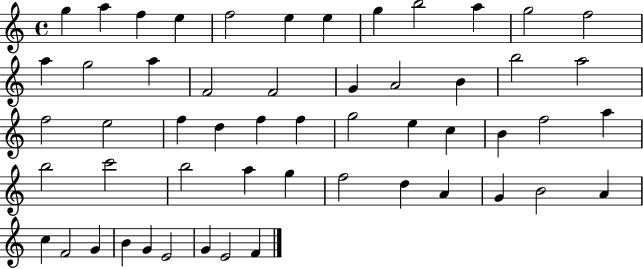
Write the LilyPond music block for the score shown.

{
  \clef treble
  \time 4/4
  \defaultTimeSignature
  \key c \major
  g''4 a''4 f''4 e''4 | f''2 e''4 e''4 | g''4 b''2 a''4 | g''2 f''2 | \break a''4 g''2 a''4 | f'2 f'2 | g'4 a'2 b'4 | b''2 a''2 | \break f''2 e''2 | f''4 d''4 f''4 f''4 | g''2 e''4 c''4 | b'4 f''2 a''4 | \break b''2 c'''2 | b''2 a''4 g''4 | f''2 d''4 a'4 | g'4 b'2 a'4 | \break c''4 f'2 g'4 | b'4 g'4 e'2 | g'4 e'2 f'4 | \bar "|."
}